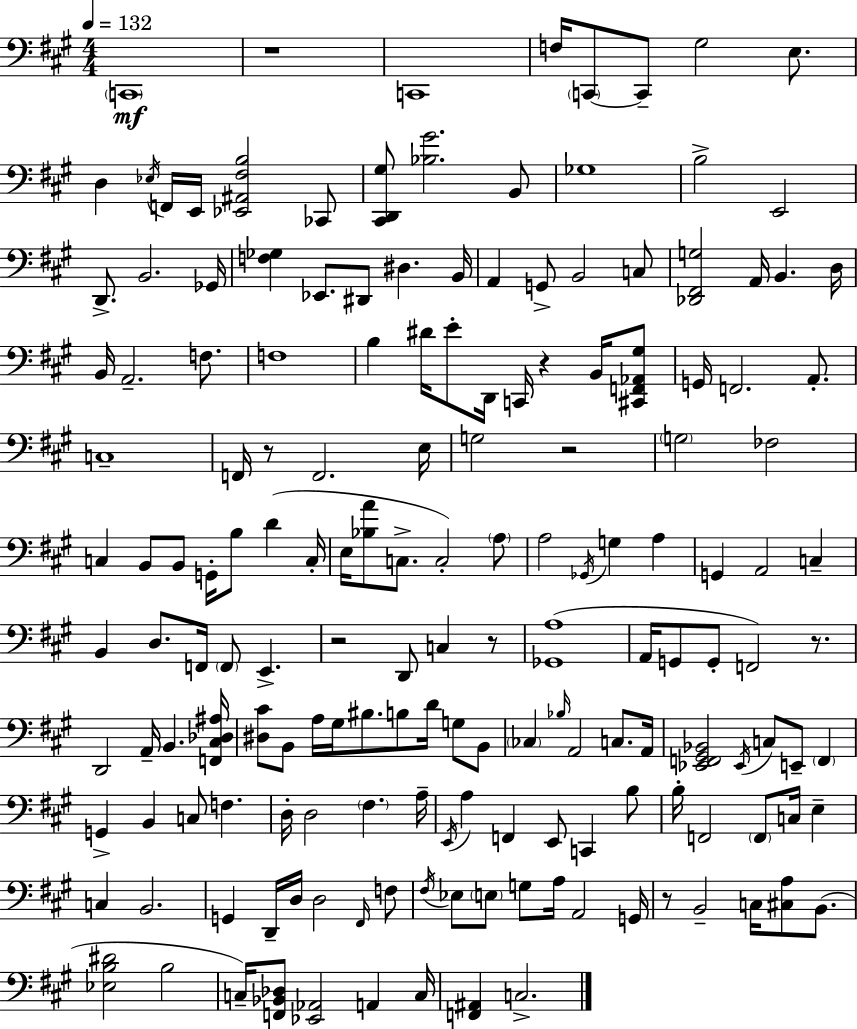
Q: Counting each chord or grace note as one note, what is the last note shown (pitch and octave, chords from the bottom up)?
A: C3